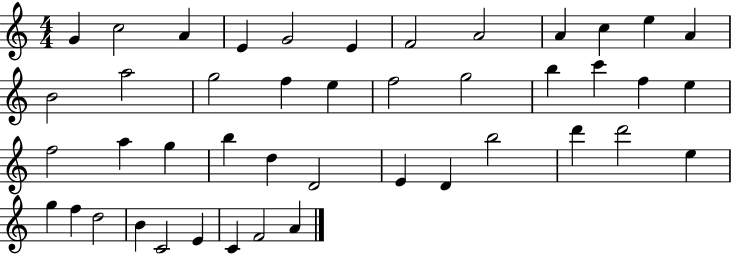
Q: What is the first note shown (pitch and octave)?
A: G4